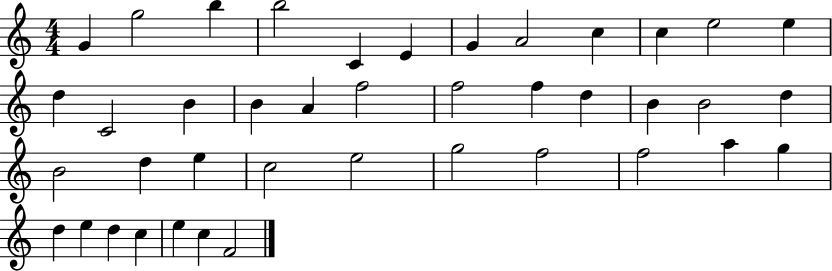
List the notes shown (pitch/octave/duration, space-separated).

G4/q G5/h B5/q B5/h C4/q E4/q G4/q A4/h C5/q C5/q E5/h E5/q D5/q C4/h B4/q B4/q A4/q F5/h F5/h F5/q D5/q B4/q B4/h D5/q B4/h D5/q E5/q C5/h E5/h G5/h F5/h F5/h A5/q G5/q D5/q E5/q D5/q C5/q E5/q C5/q F4/h